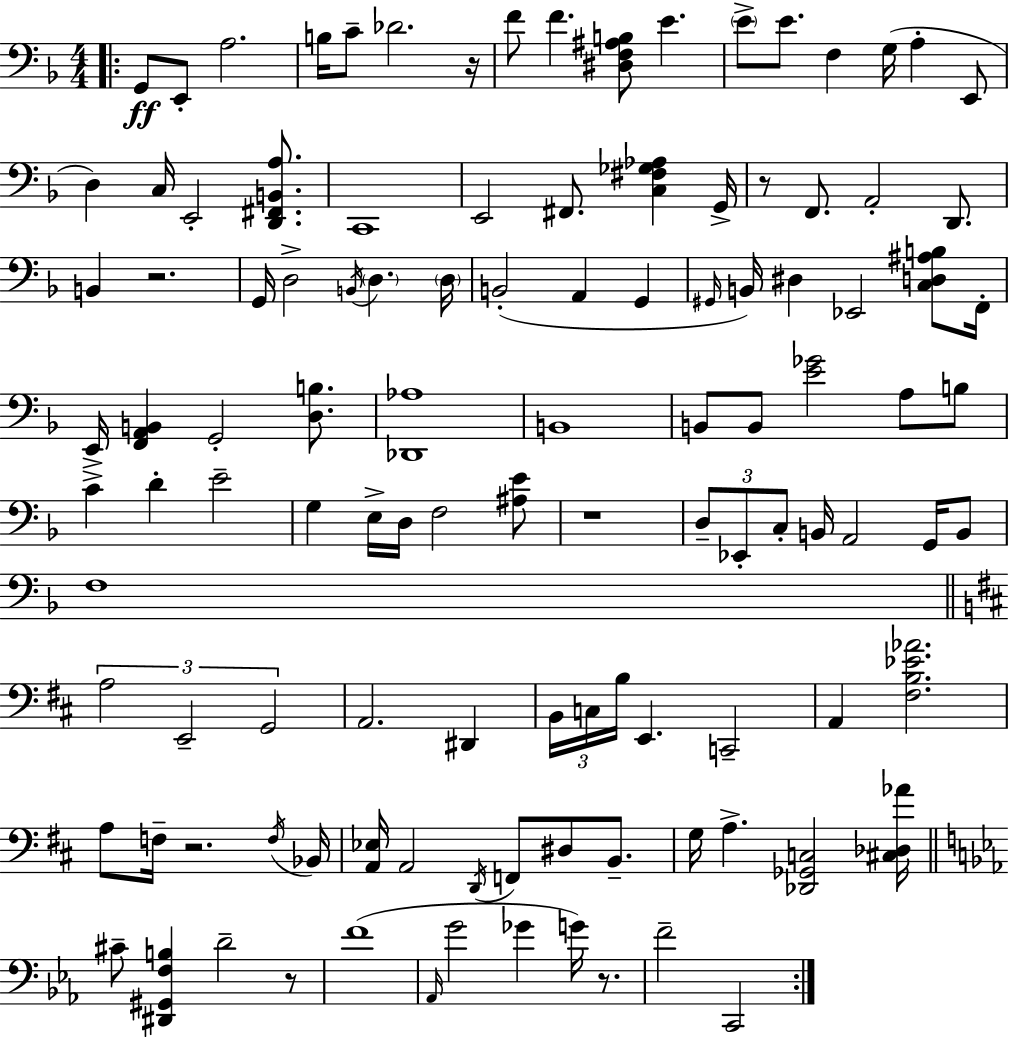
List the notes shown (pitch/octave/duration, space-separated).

G2/e E2/e A3/h. B3/s C4/e Db4/h. R/s F4/e F4/q. [D#3,F3,A#3,B3]/e E4/q. E4/e E4/e. F3/q G3/s A3/q E2/e D3/q C3/s E2/h [D2,F#2,B2,A3]/e. C2/w E2/h F#2/e. [C3,F#3,Gb3,Ab3]/q G2/s R/e F2/e. A2/h D2/e. B2/q R/h. G2/s D3/h {B2/s} D3/q. D3/s B2/h A2/q G2/q {G#2/s} B2/s D#3/q Eb2/h [C3,D3,A#3,B3]/e F2/s E2/s [F2,A2,B2]/q G2/h [D3,B3]/e. [Db2,Ab3]/w B2/w B2/e B2/e [E4,Gb4]/h A3/e B3/e C4/q D4/q E4/h G3/q E3/s D3/s F3/h [A#3,E4]/e R/w 3(D3/e Eb2/e C3/e) B2/s A2/h G2/s B2/e F3/w 3(A3/h E2/h G2/h) A2/h. D#2/q 3(B2/s C3/s B3/s) E2/q. C2/h A2/q [F#3,B3,Eb4,Ab4]/h. A3/e F3/s R/h. {F3/s} Bb2/s [A2,Eb3]/s A2/h {D2/s} F2/e D#3/e B2/e. G3/s A3/q. [Db2,Gb2,C3]/h [C#3,Db3,Ab4]/s C#4/e [D#2,G#2,F3,B3]/q D4/h R/e F4/w {Ab2/s} G4/h Gb4/q G4/s R/e. F4/h C2/h